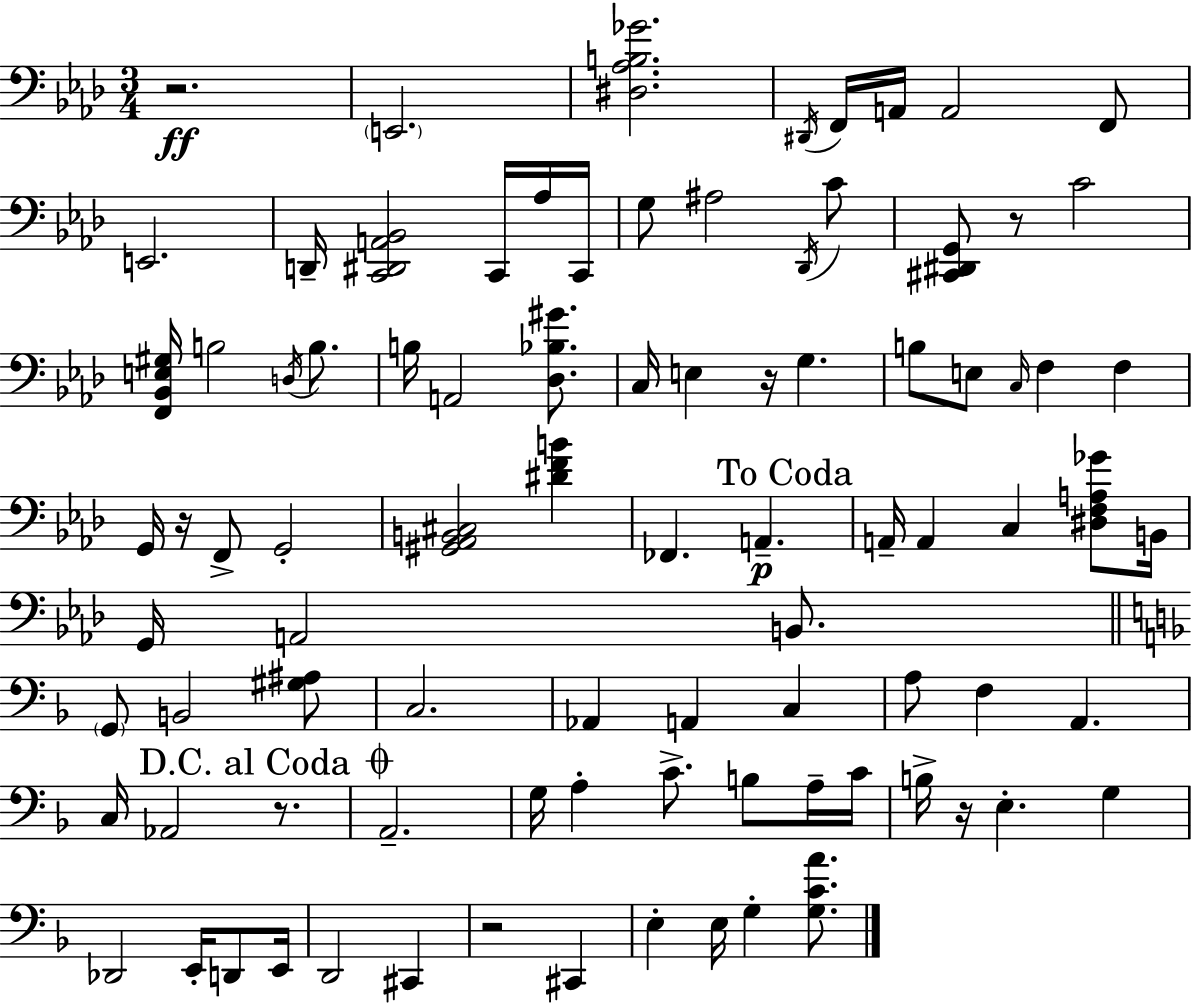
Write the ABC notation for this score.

X:1
T:
M:3/4
L:1/8
K:Fm clef=bass
!ff!z6 | =E,,6 | [^D,A,=B,_G]6 | {/^D,,/2} F,,/2 =A,,/2 =A,,4 F,, |
=E,,6 | !tenuto!=D,,/2 [C,,^D,,=A,,B,,]4 C,,/2 _A,/2 C,,/2 | G, ^A,4 {/D,,/2} C | [^C,,^D,,G,,] z =C4 |
[F,,B,,=E,^G,]/2 =B,4 {/=D,/2} =B,3/2 | =B,/2 =A,,4 [D,_B,^G]3/2 | C,/2 =E,2 z/2 G,3 | =B, =E, {C,/2} F,2 F,2 |
G,,/2 z/2 !accent!F,, .G,,4 | [^G,,A,,=B,,^C,]4 [^DF=B]2 | _F,,3 !p!!tenuto!=A,,3 "^To Coda"| !tenuto!=A,,/2 =A,,2 C,2 [^D,F,=A,_G] =B,,/2 |
G,,/2 =A,,4 =B,,3/2 ||
K:F clef=bass
G,, =B,,4 [^G,^A,] | C,6 | _A,,2 =A,,2 C,2 | A, F,2 A,,3 |
C,/2 _A,,4 z3/2 "^D.C. al Coda"| !coda!!tenuto!A,,6 | G,/2 .A,2 !accent!C3/2 =B, !tenuto!A,/2 C/2 | !accent!=B,/2 z/2 .E,3 G,2 |
_D,,4 .E,,/2 =D,, E,,/2 | D,,4 ^C,,2 | z4 ^C,,2 | .E,2 E,/2 .G,2 [G,CA]3/2 |]